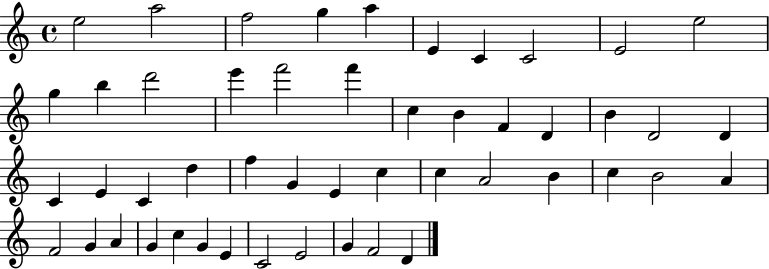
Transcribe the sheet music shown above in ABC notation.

X:1
T:
M:C
L:1/8
K:C
e4 a4 | f4 g2 a2 | E2 C2 C4 | E4 e4 |
g2 b2 d'4 | e'2 f'4 f'2 | c2 B2 F2 D2 | B2 D4 D2 |
C2 E2 C2 d2 | f2 G2 E2 c2 | c2 A4 B2 | c2 B4 A2 |
F4 G2 A2 | G2 c2 G2 E2 | C4 E4 | G2 F4 D2 |]